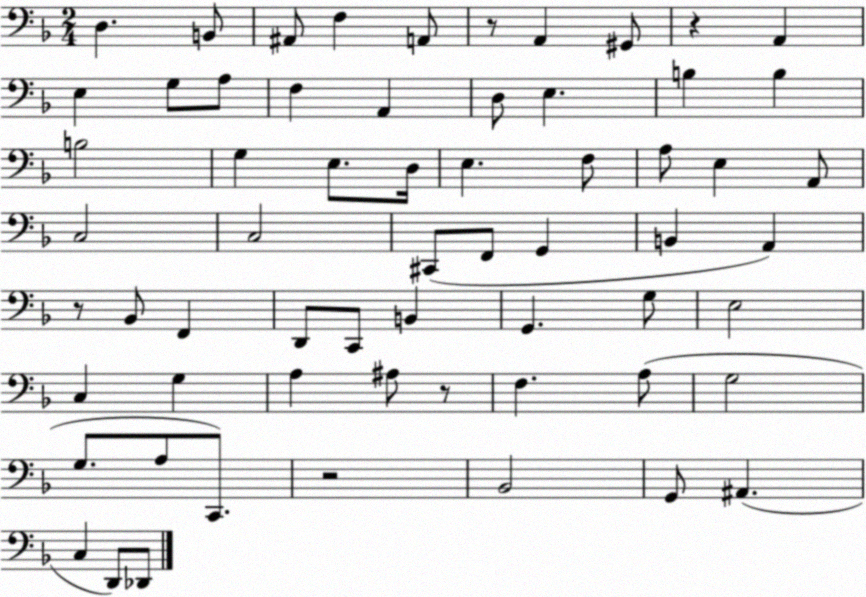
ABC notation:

X:1
T:
M:2/4
L:1/8
K:F clef=bass
D,3 =B,, | ^A,, F,2 =A,, | z A,,2 ^G,, | z2 A,,2 |
E,2 G, A, | F,2 A,,2 | D, E,3 | =B,2 =B,2 |
=B,4 | G,2 E,3/2 D,/2 | E,3 F, | A, E,2 A,, |
C,4 | C,4 | (^C,, F,, G,,2 | =B,,2 A,,2) |
z B,, F,,2 | D,, C,, =B,,2 | G,,3 G, | E,4 |
C,2 G,2 | A,2 ^A, z | F,3 (A, | G,4 |
G,3/2 A, C,,3/2) | z4 | B,,4 | G,, (^A,,3 |
C,2 D,,) _D,, |]